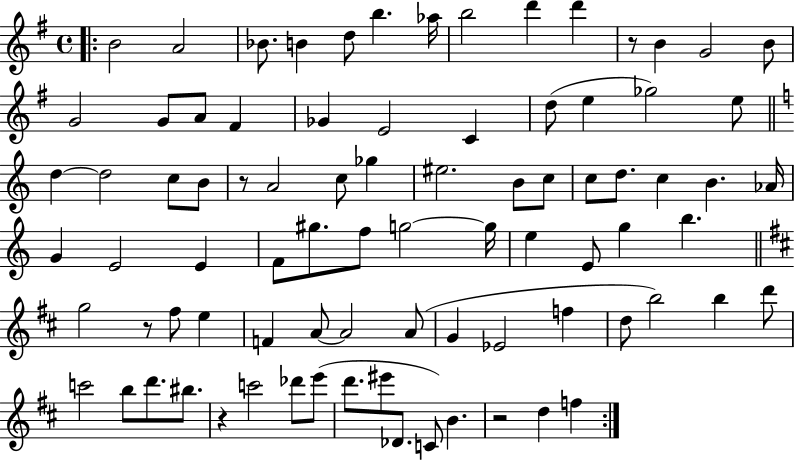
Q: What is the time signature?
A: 4/4